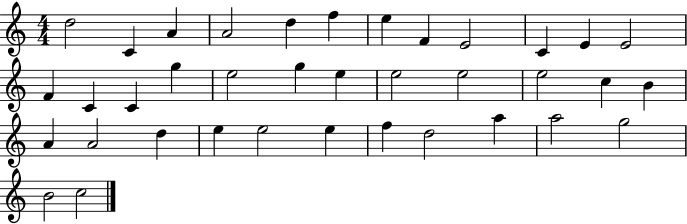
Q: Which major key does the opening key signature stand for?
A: C major